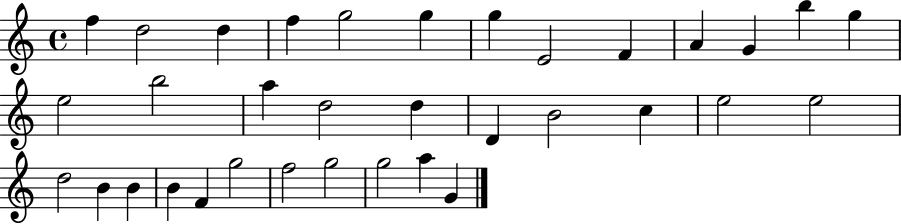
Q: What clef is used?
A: treble